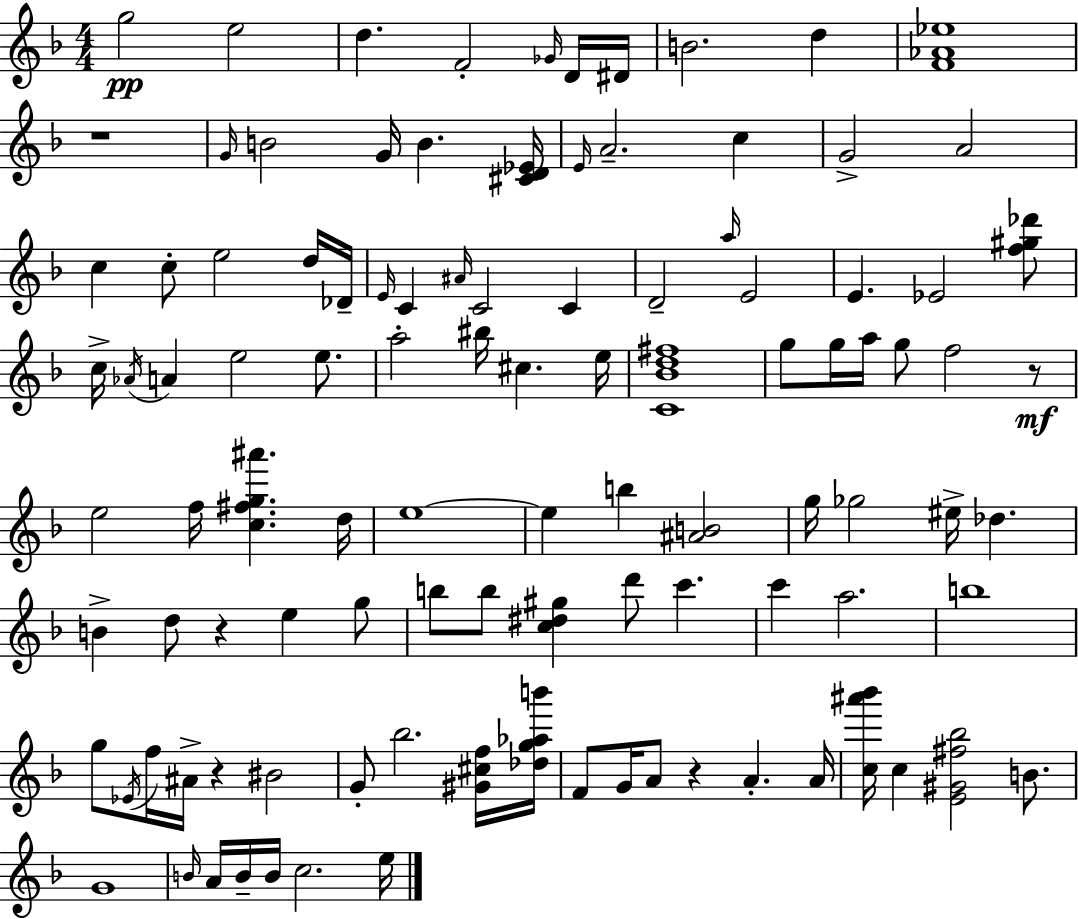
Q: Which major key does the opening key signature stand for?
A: F major